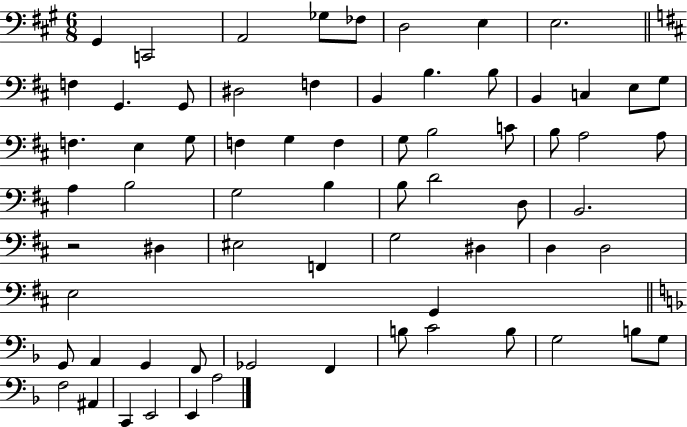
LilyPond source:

{
  \clef bass
  \numericTimeSignature
  \time 6/8
  \key a \major
  gis,4 c,2 | a,2 ges8 fes8 | d2 e4 | e2. | \break \bar "||" \break \key d \major f4 g,4. g,8 | dis2 f4 | b,4 b4. b8 | b,4 c4 e8 g8 | \break f4. e4 g8 | f4 g4 f4 | g8 b2 c'8 | b8 a2 a8 | \break a4 b2 | g2 b4 | b8 d'2 d8 | b,2. | \break r2 dis4 | eis2 f,4 | g2 dis4 | d4 d2 | \break e2 g,4 | \bar "||" \break \key f \major g,8 a,4 g,4 f,8 | ges,2 f,4 | b8 c'2 b8 | g2 b8 g8 | \break f2 ais,4 | c,4 e,2 | e,4 a2 | \bar "|."
}